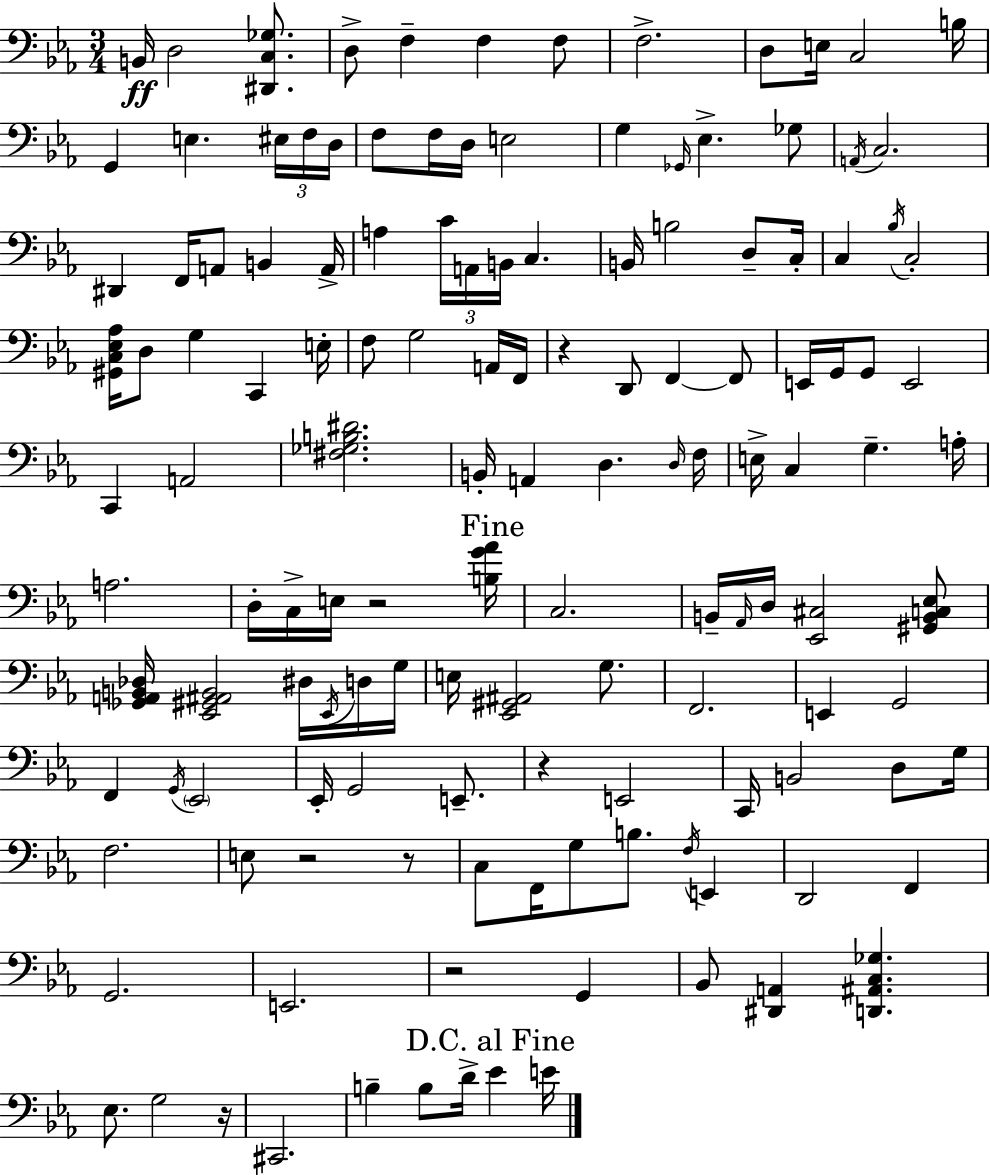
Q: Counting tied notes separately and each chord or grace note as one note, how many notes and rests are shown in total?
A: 137